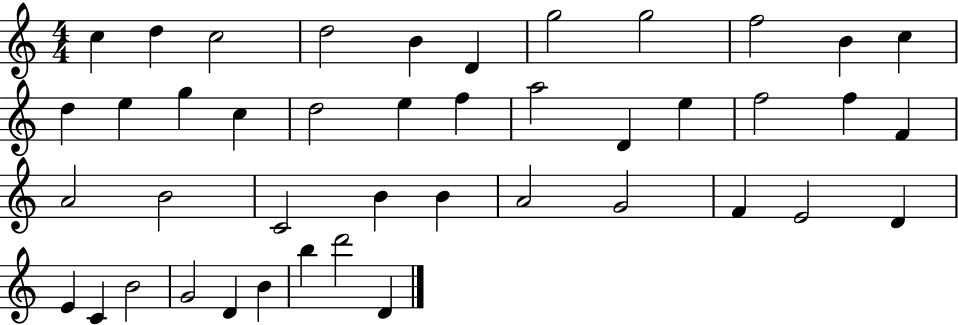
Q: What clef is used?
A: treble